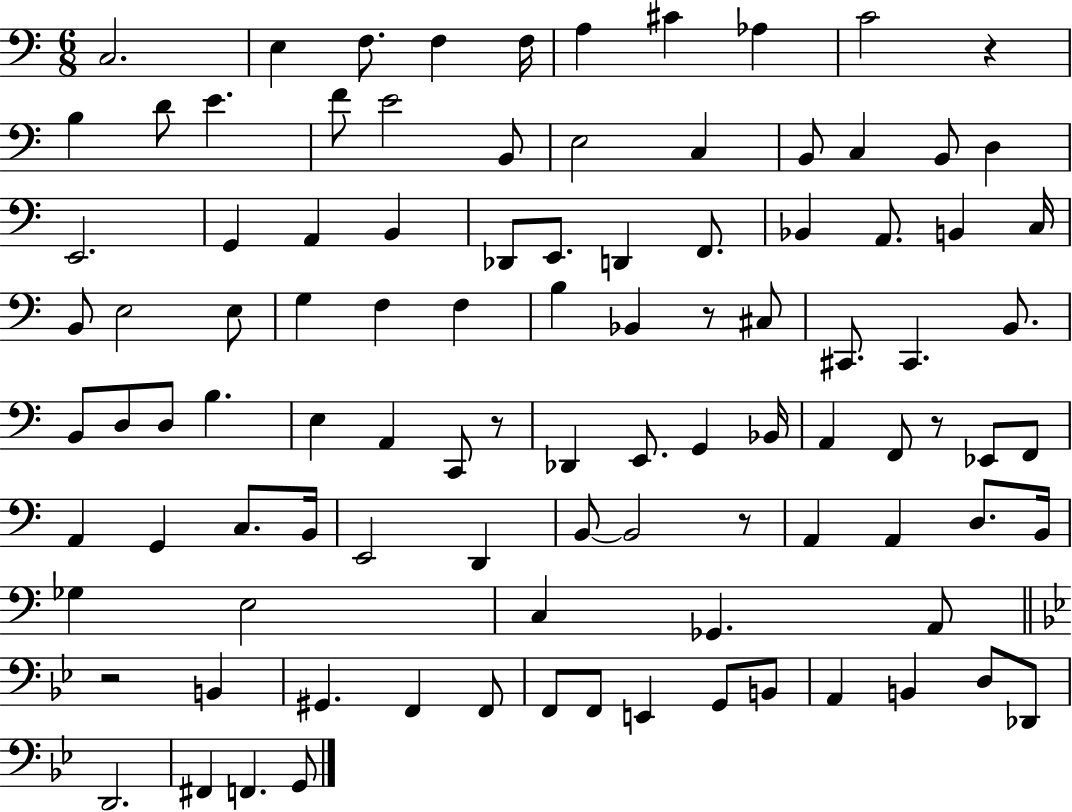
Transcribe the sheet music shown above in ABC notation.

X:1
T:
M:6/8
L:1/8
K:C clef=bass
C,6 | E,2 F,3/2 F,2 F,/2 | A,2 ^C2 _A,2 | C4 z2 |
B,2 D E3 | F E4 B,, | E,4 C,2 | B,, C,2 B,, D,2 |
E,,6 | G,,2 A,,2 B,,2 | _D,, E,,3/2 =D,,2 F,,3/2 | _B,,2 A,,3/2 =B,,2 C,/2 |
B,, E,4 E, | G,2 F,2 F,2 | B,2 _B,,2 z ^C, | ^C,,3/2 ^C,,3 B,,3/2 |
B,, D, D, B,3 | E,2 A,,2 C,, z | _D,,2 E,,3/2 G,,2 _B,,/2 | A,,2 F,, z _E,, F,, |
A,,2 G,,2 C,3/2 B,,/2 | E,,4 D,,2 | B,,- B,,4 z | A,,2 A,,2 D,3/2 B,,/2 |
_G,2 E,4 | C,2 _G,,3 A,, ||
K:Bb clef=bass
z4 =B,,2 | ^G,,3 F,,2 F,, | F,, F,, =E,,2 G,, =B,, | A,,2 =B,,2 D, _D,, |
D,,6 | ^F,,2 =F,,3 G,, |]